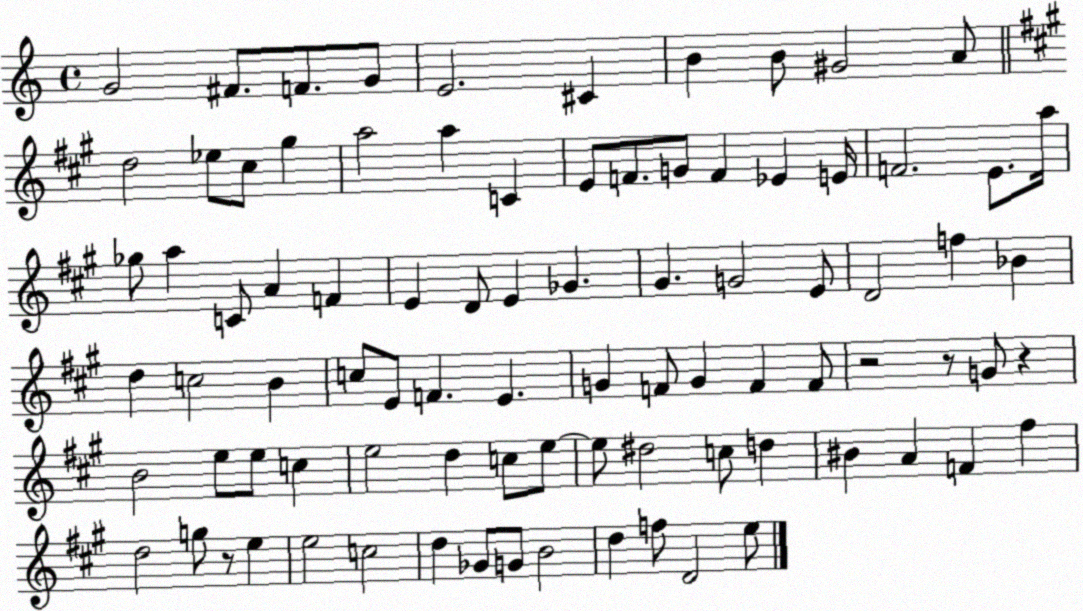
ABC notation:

X:1
T:
M:C
L:1/8
K:C
G4 ^F3/2 =F3/2 G | E6 ^C2 | B2 B ^G4 A ||
K:A
d4 _e c g2 | a4 a2 =C2 | E =F3/2 =G =F2 _E2 =E/2 | =F6 E3/2 a/2 |
_g a2 =C A2 =F2 | E2 D E2 _G3 | G3 =G4 E | D4 =f2 _B2 |
d2 =c4 B2 | =c E =F3 E3 | =G2 =F =G2 =F2 =F | z4 z =G z2 |
B4 e e =c2 | e4 d2 =c e- | e ^d4 =c =d2 | ^B2 A2 =F2 ^f2 |
d4 =g z e2 | e4 =c4 | d2 _G =G B4 | d2 =f D4 e |]